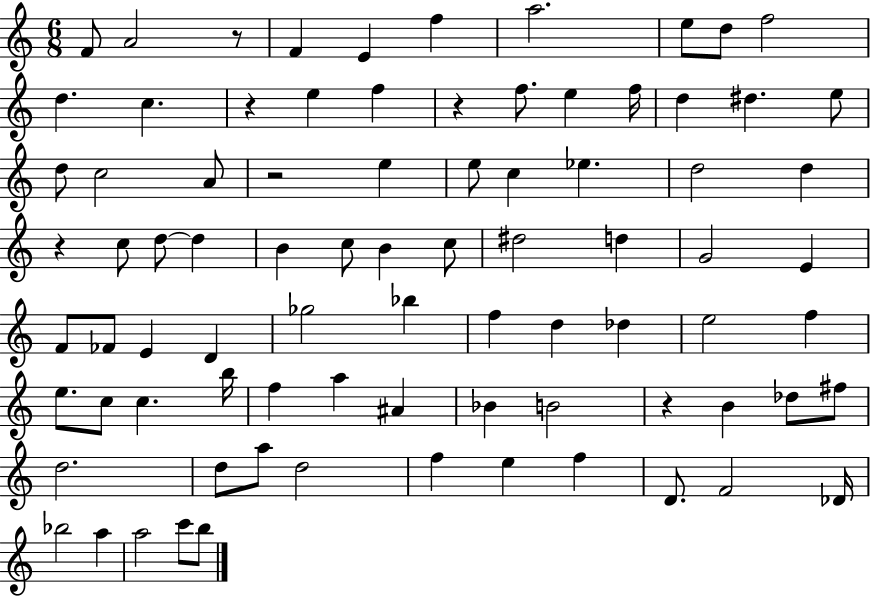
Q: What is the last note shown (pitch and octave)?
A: B5